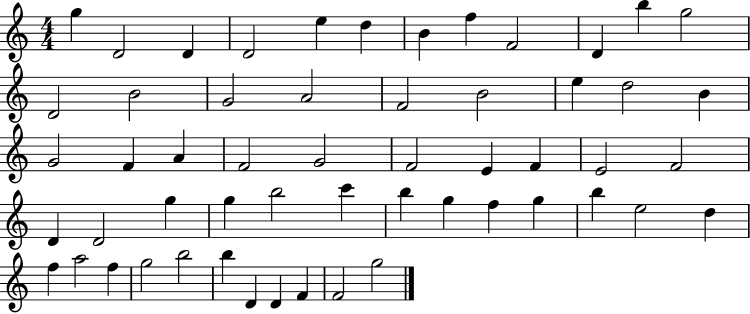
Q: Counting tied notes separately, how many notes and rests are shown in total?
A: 55